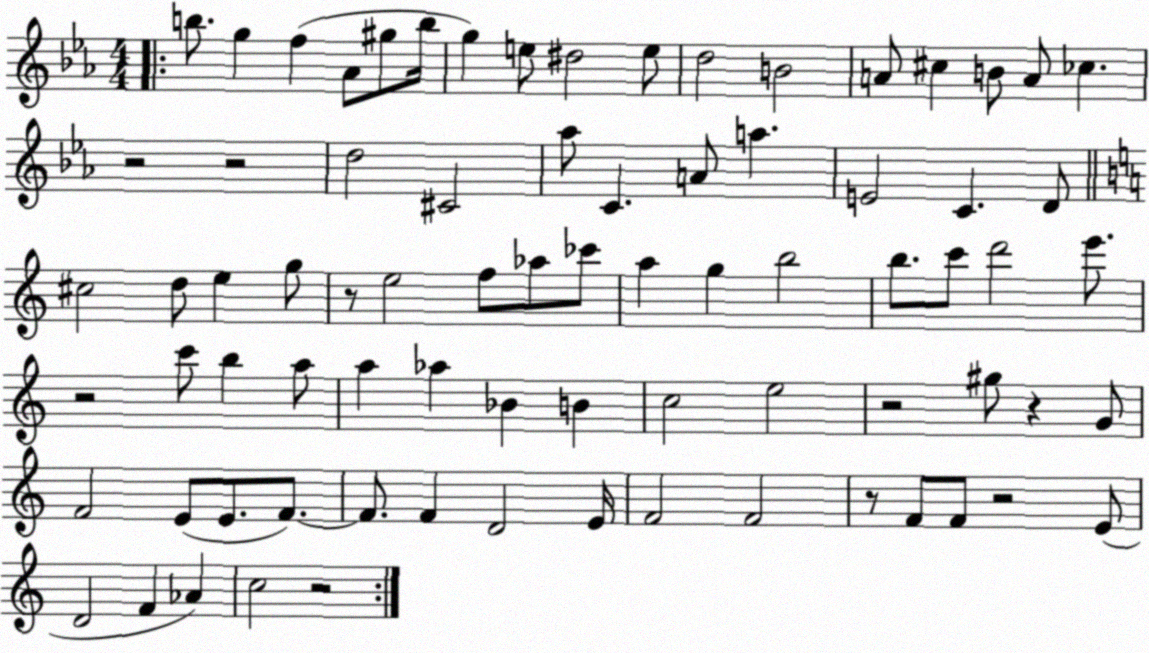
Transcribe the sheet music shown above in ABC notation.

X:1
T:
M:4/4
L:1/8
K:Eb
|: =b3/2 g2 (f2 A ^g =b/2 | g2) =e ^d4 =e | d4 =B4 | =A ^c2 =B =A _c3 |
z4 z4 | d4 ^C4 | a C3 =A =a3 | =E4 C3 D ||
K:C
^c4 d e2 g | z e4 f _a _c' | a2 g2 b4 | b3/2 c' d'4 e'3/2 |
z4 c' b2 a | a2 _a2 _B2 =B2 | c4 e4 | z4 ^g z2 =G |
F4 (E E3/2 F3/2-) | F3/2 F2 D4 E/2 | F4 F4 | z F F z4 (E |
D4 F2 _A2) | c4 z4 :|